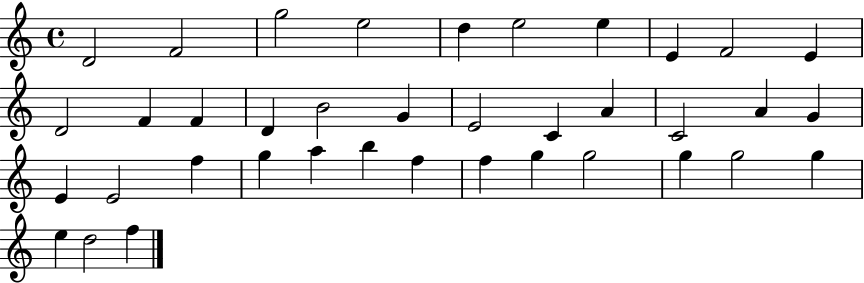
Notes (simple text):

D4/h F4/h G5/h E5/h D5/q E5/h E5/q E4/q F4/h E4/q D4/h F4/q F4/q D4/q B4/h G4/q E4/h C4/q A4/q C4/h A4/q G4/q E4/q E4/h F5/q G5/q A5/q B5/q F5/q F5/q G5/q G5/h G5/q G5/h G5/q E5/q D5/h F5/q